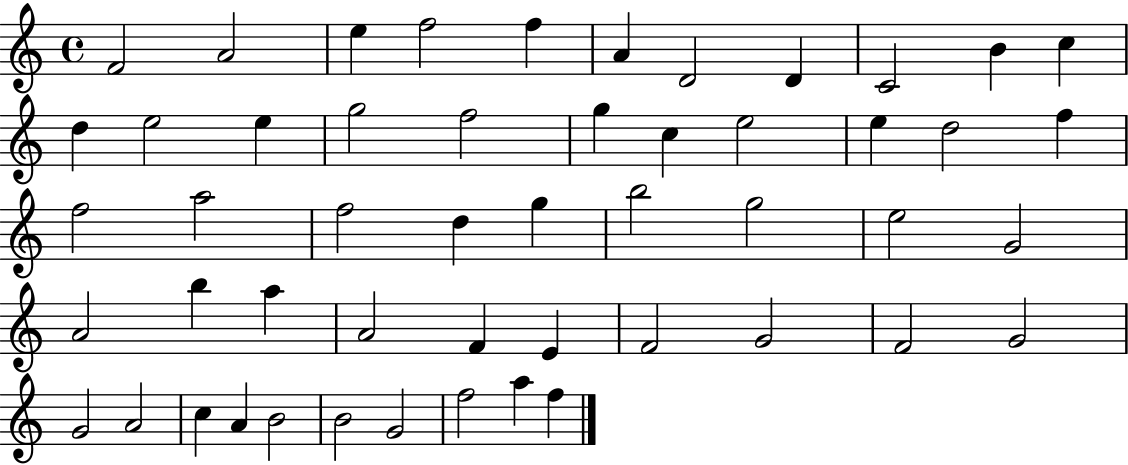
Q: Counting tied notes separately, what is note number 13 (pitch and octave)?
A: E5